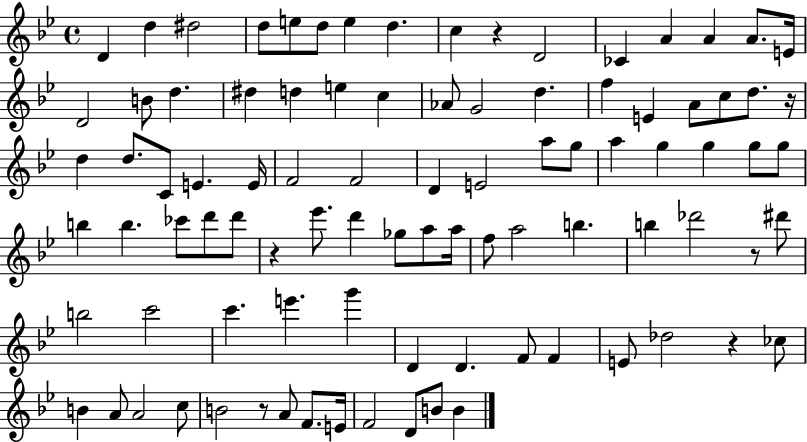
D4/q D5/q D#5/h D5/e E5/e D5/e E5/q D5/q. C5/q R/q D4/h Cb4/q A4/q A4/q A4/e. E4/s D4/h B4/e D5/q. D#5/q D5/q E5/q C5/q Ab4/e G4/h D5/q. F5/q E4/q A4/e C5/e D5/e. R/s D5/q D5/e. C4/e E4/q. E4/s F4/h F4/h D4/q E4/h A5/e G5/e A5/q G5/q G5/q G5/e G5/e B5/q B5/q. Cb6/e D6/e D6/e R/q Eb6/e. D6/q Gb5/e A5/e A5/s F5/e A5/h B5/q. B5/q Db6/h R/e D#6/e B5/h C6/h C6/q. E6/q. G6/q D4/q D4/q. F4/e F4/q E4/e Db5/h R/q Cb5/e B4/q A4/e A4/h C5/e B4/h R/e A4/e F4/e. E4/s F4/h D4/e B4/e B4/q